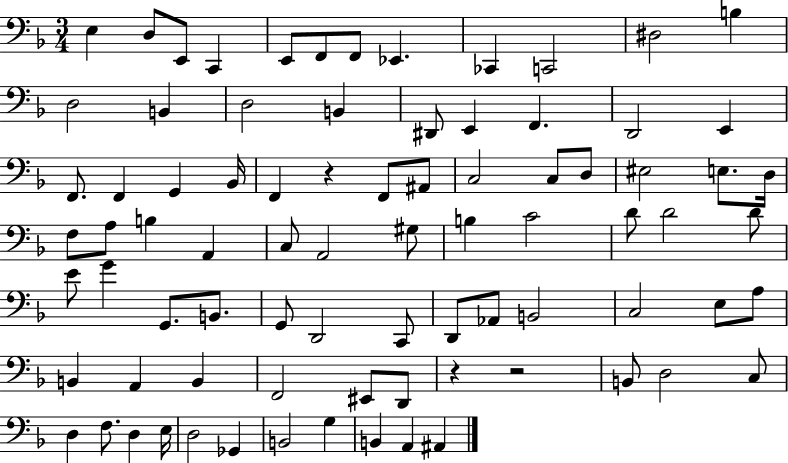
X:1
T:
M:3/4
L:1/8
K:F clef=bass
E,2 D, E,, C,,2 | E,, F,, F,, _E,,3 | _C,,2 =C,,4 | ^D,4 =B,2 |
D,4 =B,,2 | D,4 =B,,2 | ^D,, E,,2 F,,3 | D,,4 E,,2 |
F,,3/2 F,,2 G,,2 B,,/2 | F,,2 z2 F,, ^A,, | C,4 C, D, | ^E,4 =E,3/2 D,/2 |
F, A, =B,2 A,,2 | C, A,,4 ^G, | =B,2 C4 | D D4 D |
E G2 G,,3/2 =B,,3/2 | G,, D,,4 C,, | D,, _A,, =B,,4 | C,4 E, A, |
=B,,2 A,,2 =B,,2 | F,,4 ^E,, D,, | z2 z4 | =B,, D,4 C, |
D,2 F,3/2 D,2 E,/2 | D,4 _G,,2 | =B,,4 G,2 | =B,,2 A,,2 ^A,,2 |]